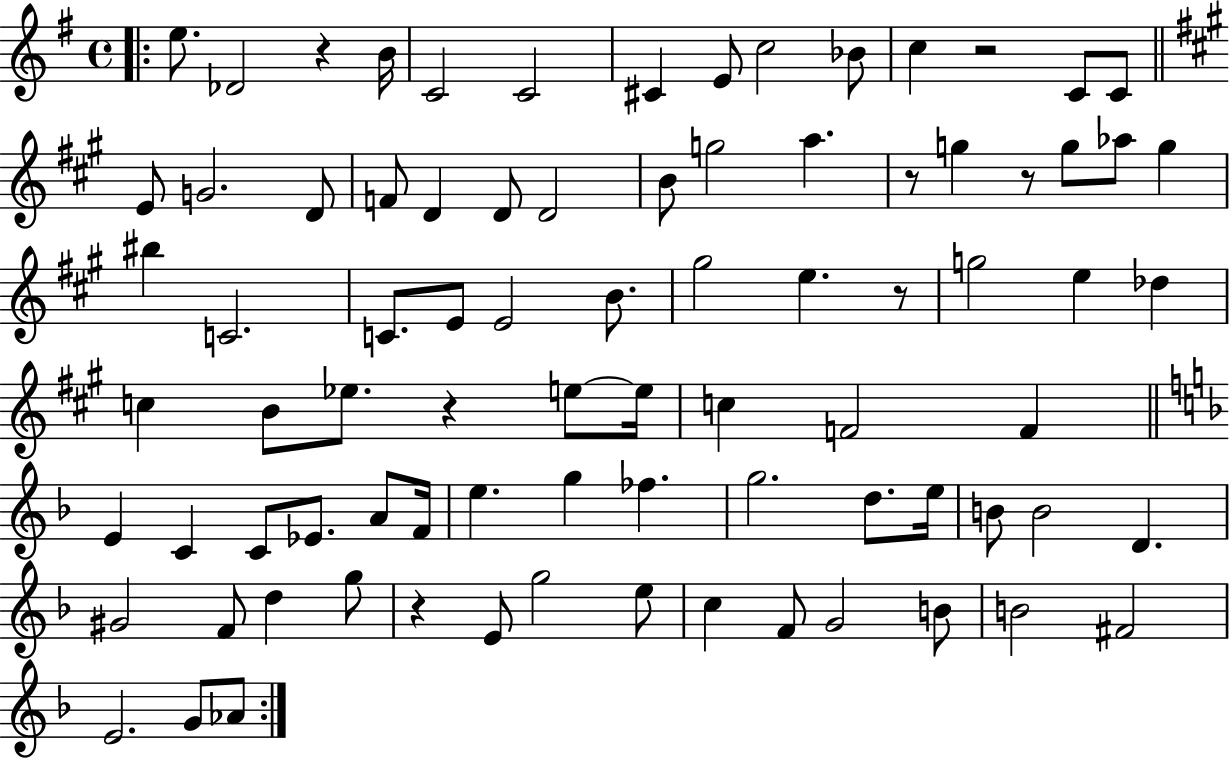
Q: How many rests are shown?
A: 7